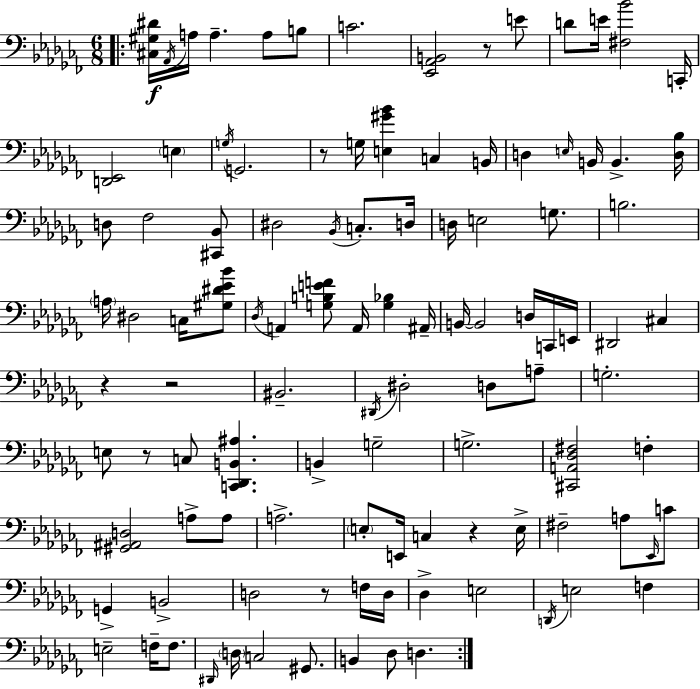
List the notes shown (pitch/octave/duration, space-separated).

[C#3,G#3,D#4]/s {Ab2/s} A3/s A3/q. A3/e B3/e C4/h. [Eb2,Ab2,B2]/h R/e E4/e D4/e E4/s [F#3,Bb4]/h C2/s [D2,Eb2]/h E3/q {G3/s} G2/h. R/e G3/s [E3,G#4,Bb4]/q C3/q B2/s D3/q {E3/s} B2/s B2/q. [D3,Bb3]/s D3/e Fb3/h [C#2,Bb2]/e D#3/h {Bb2/s} C3/e. D3/s D3/s E3/h G3/e. B3/h. A3/s D#3/h C3/s [G#3,D#4,Eb4,Bb4]/e {Db3/s} A2/q [G3,B3,E4,F4]/e A2/s [G3,Bb3]/q A#2/s B2/s B2/h D3/s C2/s E2/s D#2/h C#3/q R/q R/h B#2/h. {D#2/s} D#3/h D3/e A3/e G3/h. E3/e R/e C3/e [C2,Db2,B2,A#3]/q. B2/q G3/h G3/h. [C#2,A2,Db3,F#3]/h F3/q [G#2,A#2,D3]/h A3/e A3/e A3/h. E3/e E2/s C3/q R/q E3/s F#3/h A3/e {Eb2/s} C4/e G2/q B2/h D3/h R/e F3/s D3/s Db3/q E3/h {D2/s} E3/h F3/q E3/h F3/s F3/e. {D#2/s} D3/s C3/h G#2/e. B2/q Db3/e D3/q.